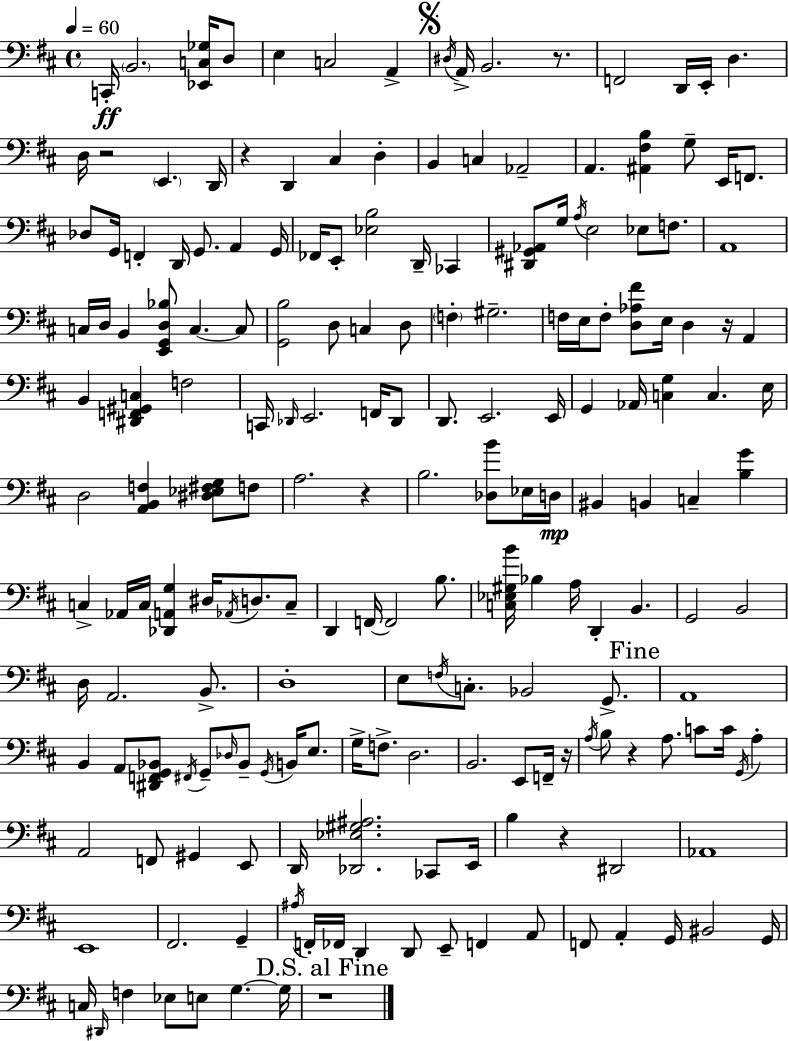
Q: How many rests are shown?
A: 9